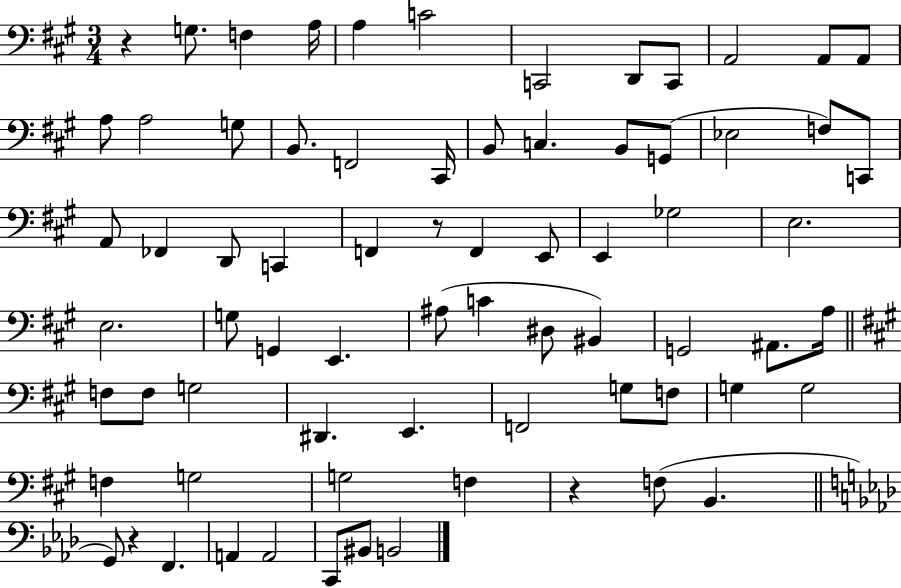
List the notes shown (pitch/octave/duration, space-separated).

R/q G3/e. F3/q A3/s A3/q C4/h C2/h D2/e C2/e A2/h A2/e A2/e A3/e A3/h G3/e B2/e. F2/h C#2/s B2/e C3/q. B2/e G2/e Eb3/h F3/e C2/e A2/e Fb2/q D2/e C2/q F2/q R/e F2/q E2/e E2/q Gb3/h E3/h. E3/h. G3/e G2/q E2/q. A#3/e C4/q D#3/e B#2/q G2/h A#2/e. A3/s F3/e F3/e G3/h D#2/q. E2/q. F2/h G3/e F3/e G3/q G3/h F3/q G3/h G3/h F3/q R/q F3/e B2/q. G2/e R/q F2/q. A2/q A2/h C2/e B#2/e B2/h